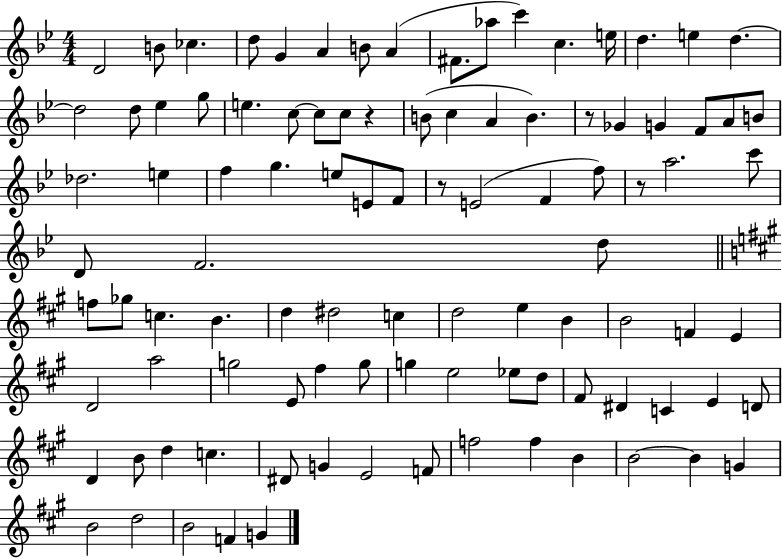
X:1
T:
M:4/4
L:1/8
K:Bb
D4 =B _c3 | d G2 A2 =B (A2 | ^F3/2 _a c'2) c3 =e/2 | d3 =e2 d3- |
d4 d e2 g | =e3 c- c c z2 | (=B c2 A2 =B3) | z _G2 =G2 F A =B |
_d6 =e2 | f2 g3 =e =E F | z (=E4 F2 f) | z a6 c' |
D F6 d ||
K:A
=f _g =c3 B3 | d2 ^d4 =c2 | d4 e2 B2 | B4 =F2 E2 |
D4 a4 | =g4 E f2 =g | =g2 e4 _e d | F ^D2 =C2 E2 =D |
D2 B d2 =c3 | ^D =G2 E4 =F | =f4 =f2 B2 | B4- B2 =G2 |
B4 d4 | B4 =F2 =G2 |]